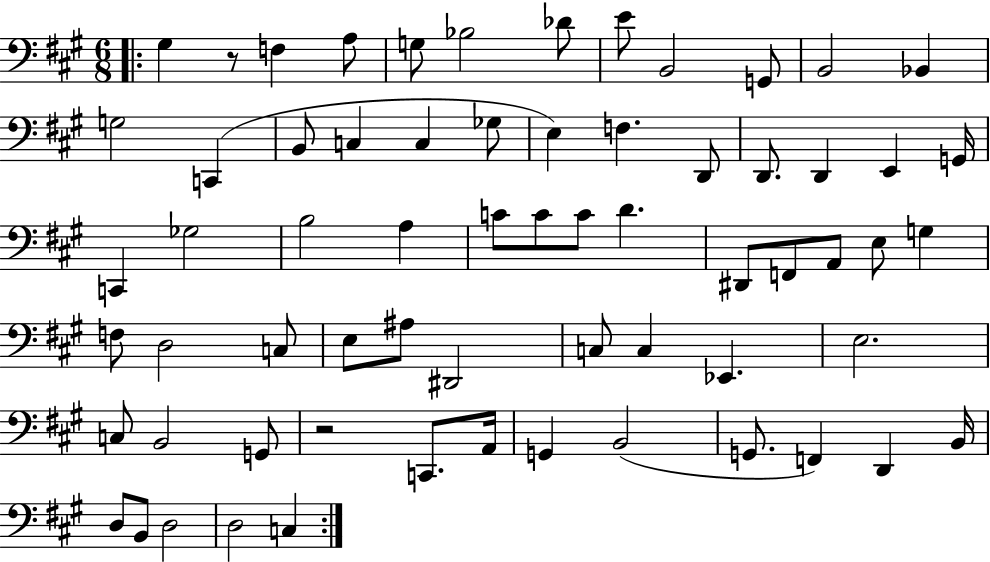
{
  \clef bass
  \numericTimeSignature
  \time 6/8
  \key a \major
  \repeat volta 2 { \bar ".|:" gis4 r8 f4 a8 | g8 bes2 des'8 | e'8 b,2 g,8 | b,2 bes,4 | \break g2 c,4( | b,8 c4 c4 ges8 | e4) f4. d,8 | d,8. d,4 e,4 g,16 | \break c,4 ges2 | b2 a4 | c'8 c'8 c'8 d'4. | dis,8 f,8 a,8 e8 g4 | \break f8 d2 c8 | e8 ais8 dis,2 | c8 c4 ees,4. | e2. | \break c8 b,2 g,8 | r2 c,8. a,16 | g,4 b,2( | g,8. f,4) d,4 b,16 | \break d8 b,8 d2 | d2 c4 | }
}